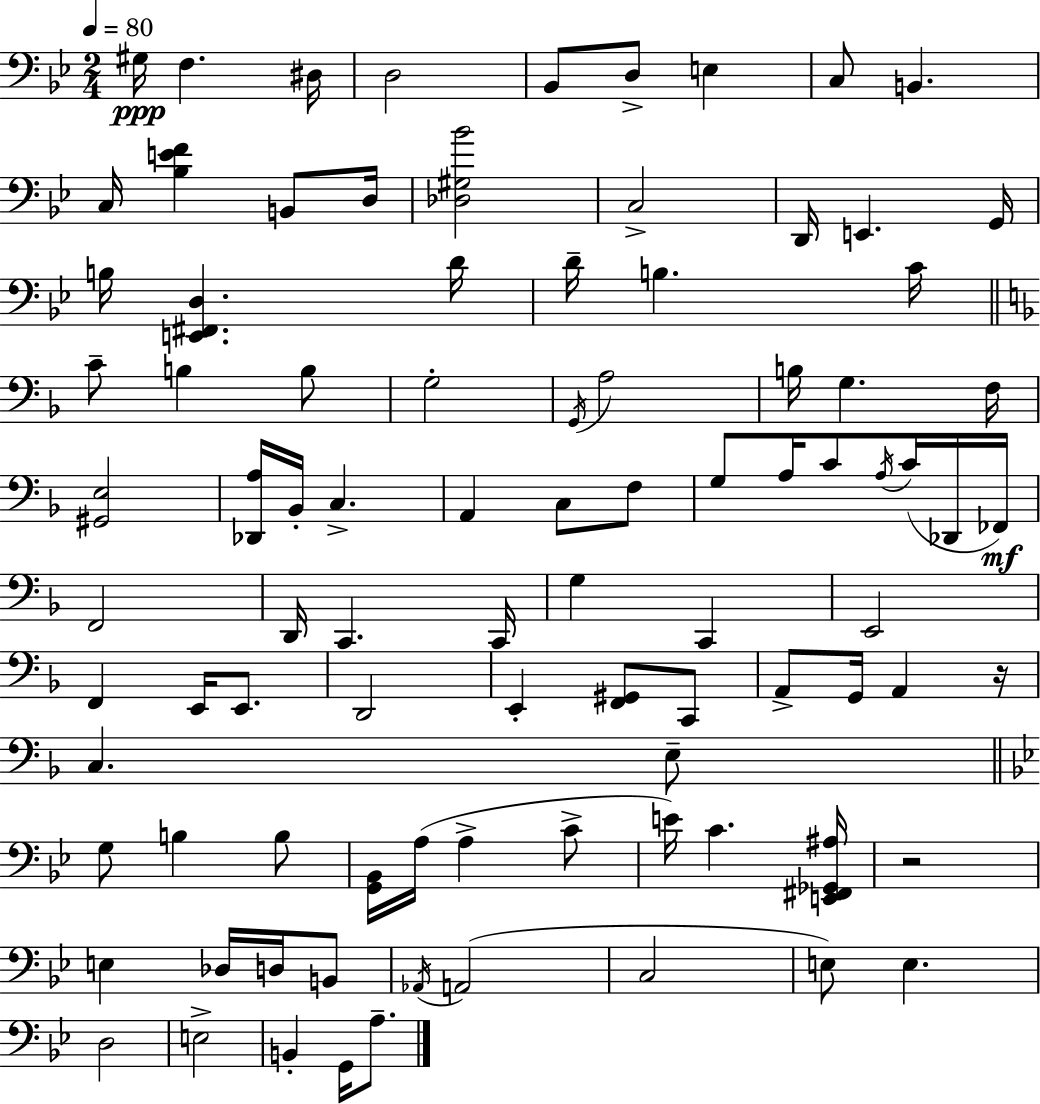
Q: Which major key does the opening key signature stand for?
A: Bb major